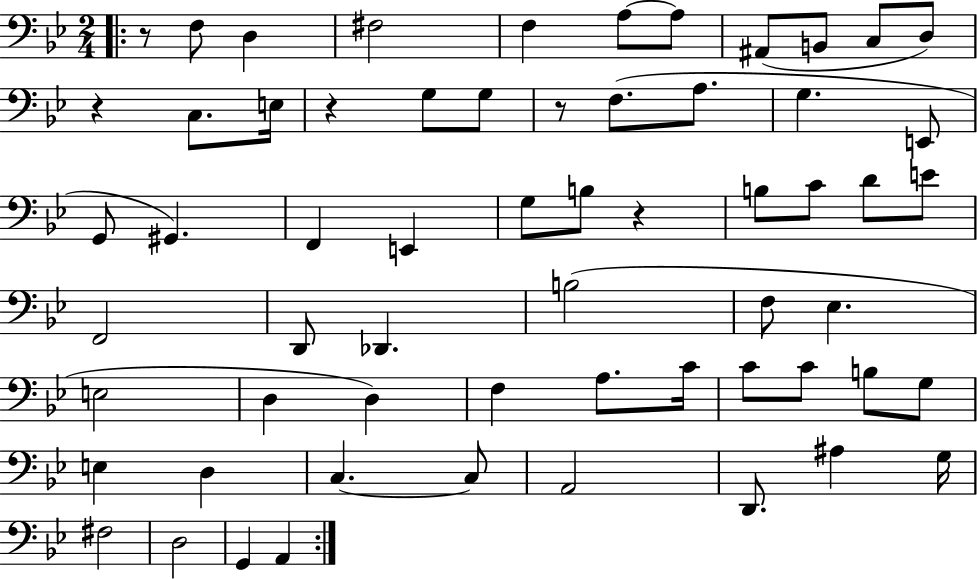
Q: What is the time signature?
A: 2/4